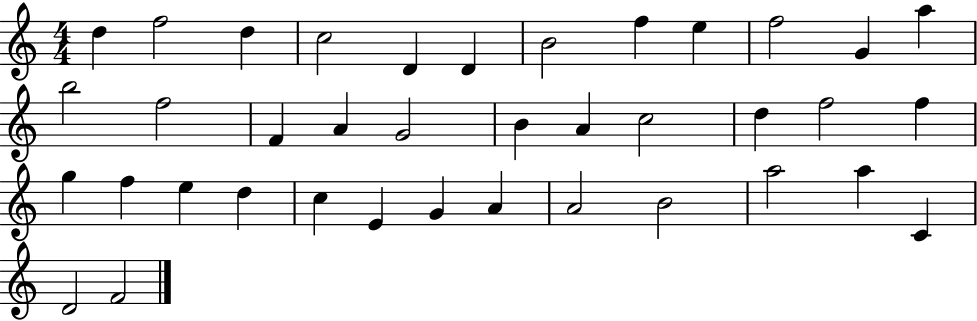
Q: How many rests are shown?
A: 0